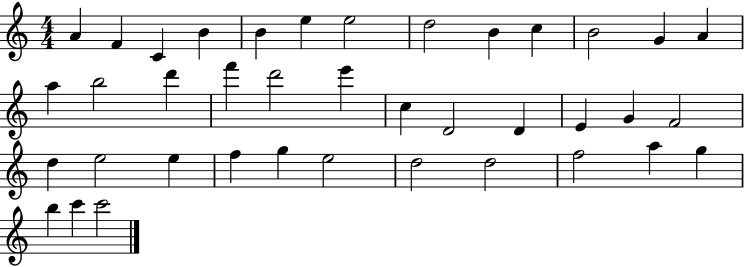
A4/q F4/q C4/q B4/q B4/q E5/q E5/h D5/h B4/q C5/q B4/h G4/q A4/q A5/q B5/h D6/q F6/q D6/h E6/q C5/q D4/h D4/q E4/q G4/q F4/h D5/q E5/h E5/q F5/q G5/q E5/h D5/h D5/h F5/h A5/q G5/q B5/q C6/q C6/h